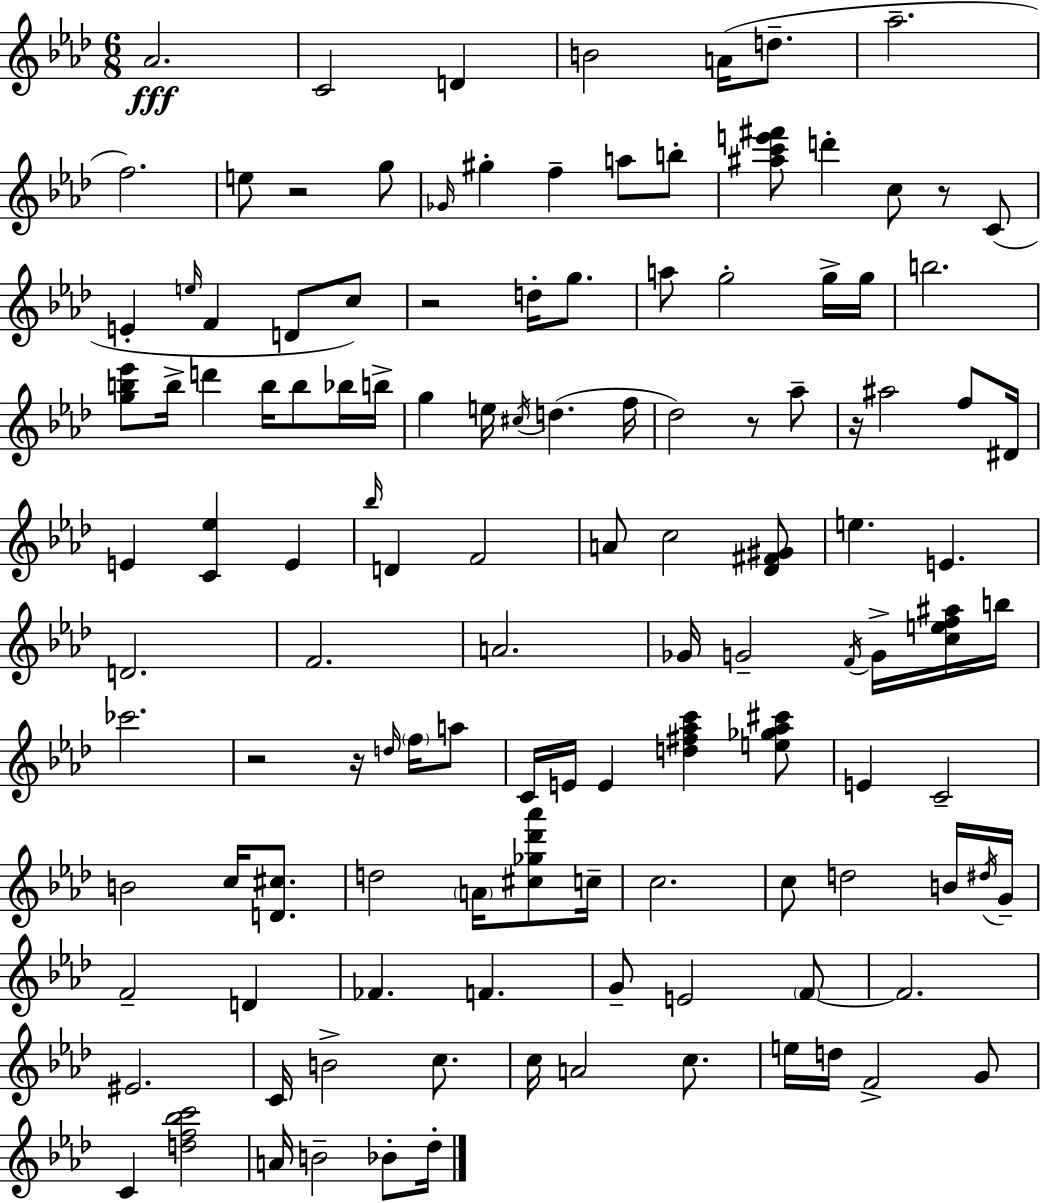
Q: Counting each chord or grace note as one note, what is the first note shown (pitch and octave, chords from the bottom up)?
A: Ab4